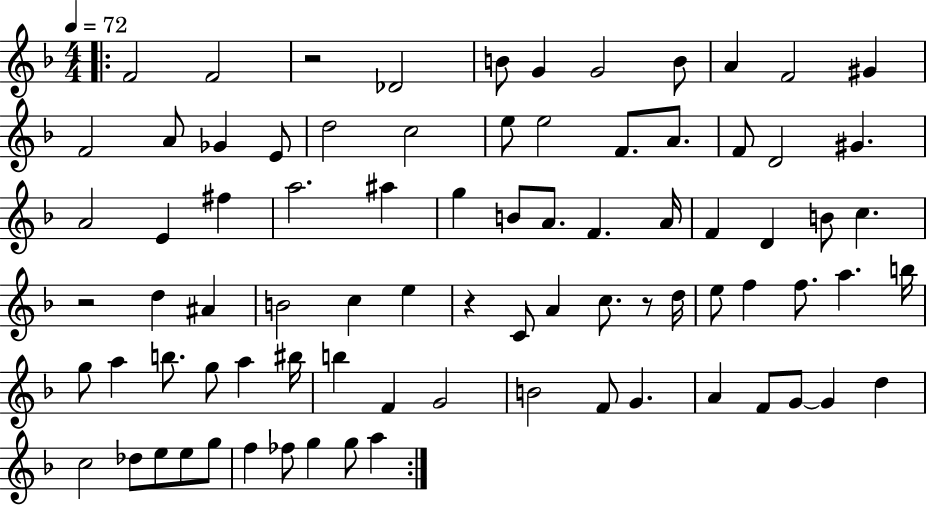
F4/h F4/h R/h Db4/h B4/e G4/q G4/h B4/e A4/q F4/h G#4/q F4/h A4/e Gb4/q E4/e D5/h C5/h E5/e E5/h F4/e. A4/e. F4/e D4/h G#4/q. A4/h E4/q F#5/q A5/h. A#5/q G5/q B4/e A4/e. F4/q. A4/s F4/q D4/q B4/e C5/q. R/h D5/q A#4/q B4/h C5/q E5/q R/q C4/e A4/q C5/e. R/e D5/s E5/e F5/q F5/e. A5/q. B5/s G5/e A5/q B5/e. G5/e A5/q B#5/s B5/q F4/q G4/h B4/h F4/e G4/q. A4/q F4/e G4/e G4/q D5/q C5/h Db5/e E5/e E5/e G5/e F5/q Fb5/e G5/q G5/e A5/q